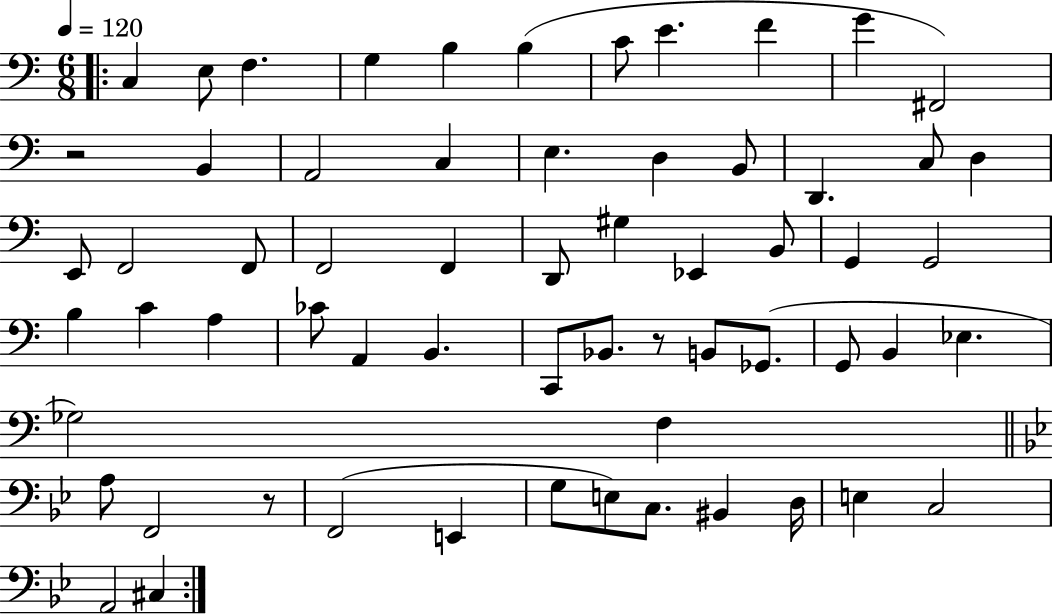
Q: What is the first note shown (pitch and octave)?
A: C3